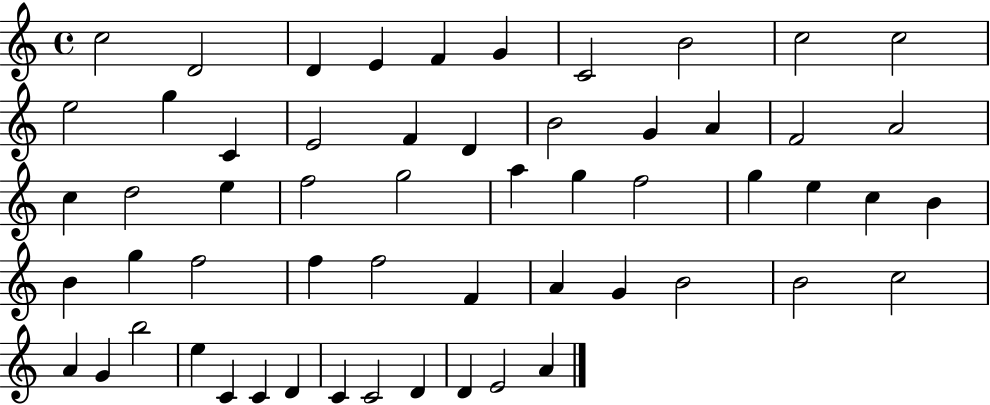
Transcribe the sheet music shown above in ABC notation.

X:1
T:
M:C
L:1/8
K:C
c4 D4 | D2 E2 F2 G2 | C4 B4 | c4 c4 |
e4 g2 C2 | E4 F2 D2 | B4 G2 A2 | F4 A4 |
c2 d4 e2 | f4 g4 | a2 g2 f4 | g2 e2 c2 B2 |
B2 g2 f4 | f2 f4 F2 | A2 G2 B4 | B4 c4 |
A2 G2 b4 | e2 C2 C2 D2 | C2 C4 D2 | D2 E4 A2 |]